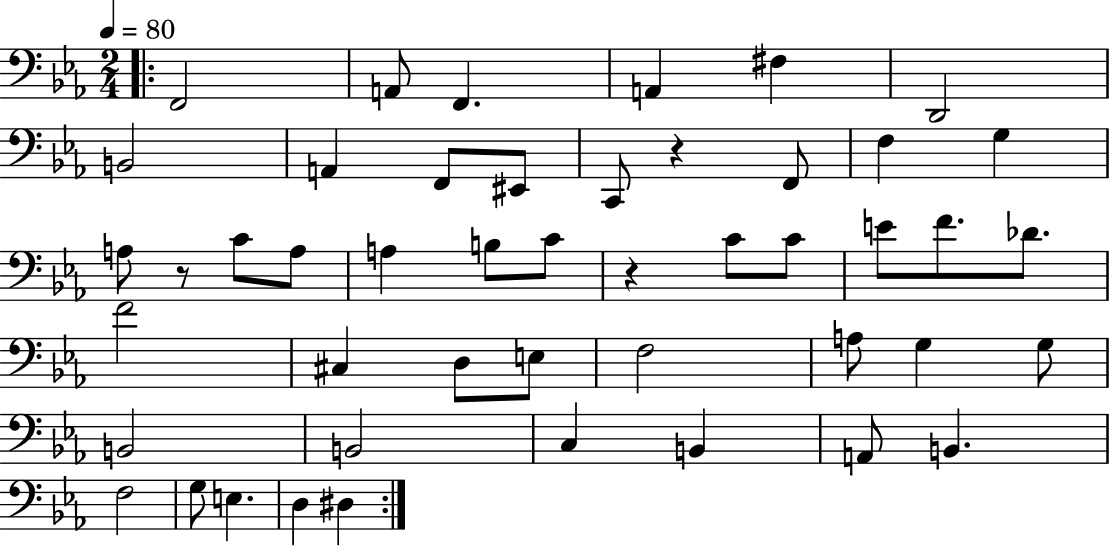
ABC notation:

X:1
T:
M:2/4
L:1/8
Q:1/4=80
K:Eb clef=bass
|: F,,4 | =A,, F,,3 | =A,,2 ^F,2 | D,,4 |
=B,,4 | =A,,2 F,, ^E,, | C,, z2 F,, | F,2 G,2 |
=A, z C =A, | =A,2 =B, C | z2 C C | =E F3/2 _D3/2 |
F4 | ^C,2 D, =E, | F,4 | =A, G,2 G, |
=B,,4 | =B,,4 | C,2 =B,,2 | =A,, =B,,3 |
F,4 | G, =E,3 | D,2 ^D,2 :|